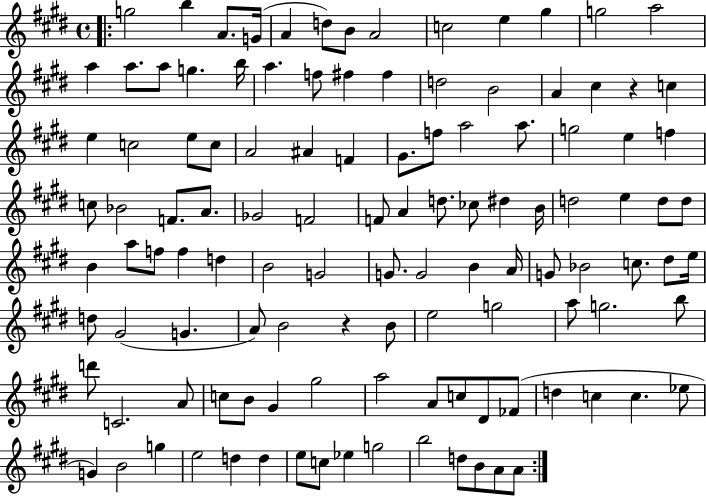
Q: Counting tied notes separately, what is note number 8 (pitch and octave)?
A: A4